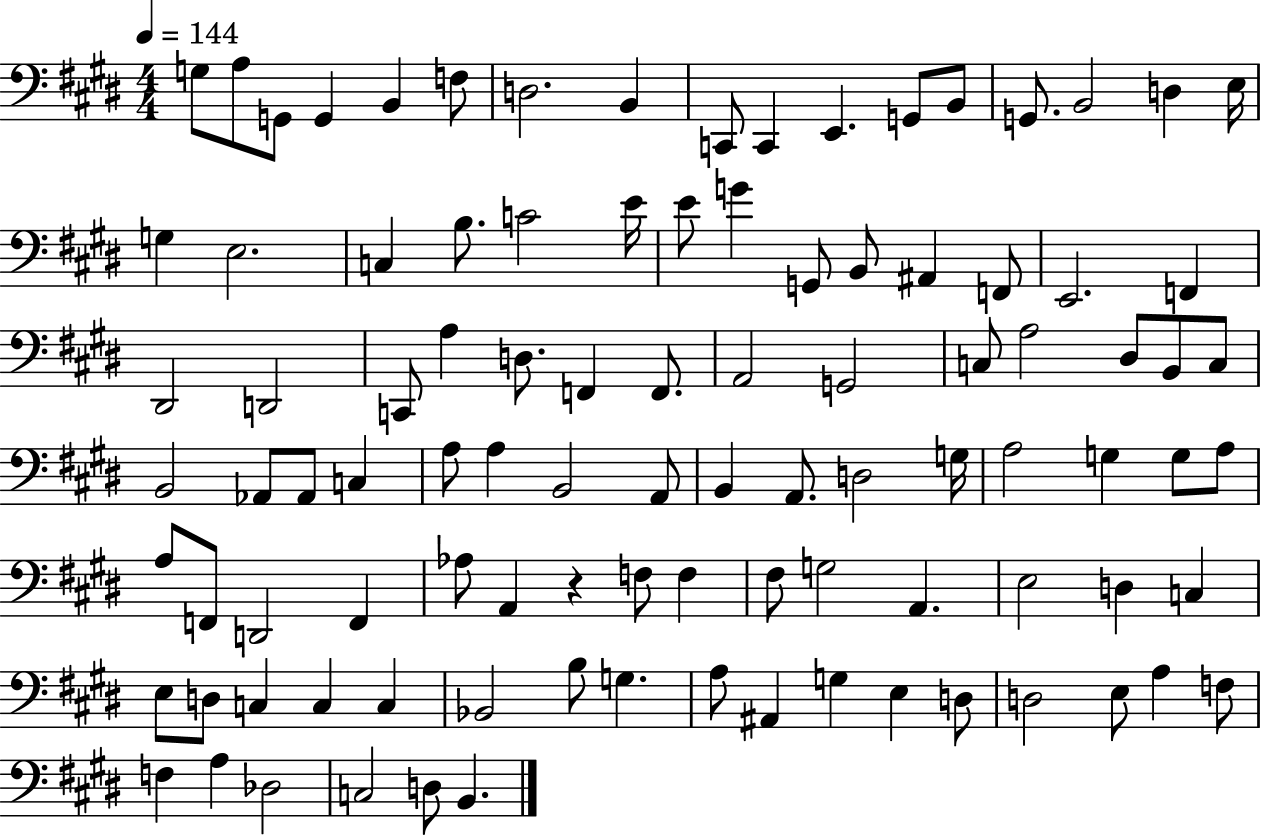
{
  \clef bass
  \numericTimeSignature
  \time 4/4
  \key e \major
  \tempo 4 = 144
  g8 a8 g,8 g,4 b,4 f8 | d2. b,4 | c,8 c,4 e,4. g,8 b,8 | g,8. b,2 d4 e16 | \break g4 e2. | c4 b8. c'2 e'16 | e'8 g'4 g,8 b,8 ais,4 f,8 | e,2. f,4 | \break dis,2 d,2 | c,8 a4 d8. f,4 f,8. | a,2 g,2 | c8 a2 dis8 b,8 c8 | \break b,2 aes,8 aes,8 c4 | a8 a4 b,2 a,8 | b,4 a,8. d2 g16 | a2 g4 g8 a8 | \break a8 f,8 d,2 f,4 | aes8 a,4 r4 f8 f4 | fis8 g2 a,4. | e2 d4 c4 | \break e8 d8 c4 c4 c4 | bes,2 b8 g4. | a8 ais,4 g4 e4 d8 | d2 e8 a4 f8 | \break f4 a4 des2 | c2 d8 b,4. | \bar "|."
}